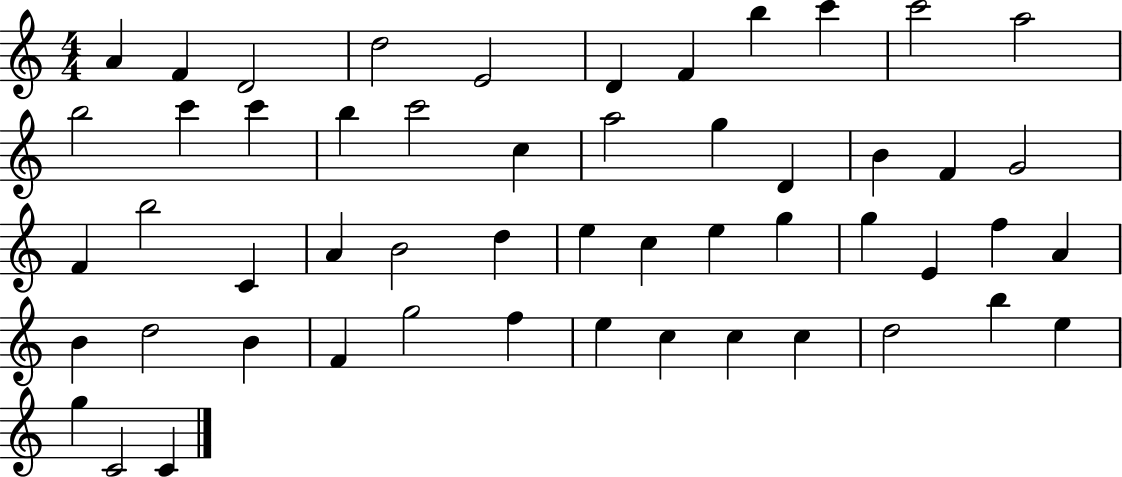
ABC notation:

X:1
T:
M:4/4
L:1/8
K:C
A2 F2 D4 | d4 E4 | D2 F2 b2 c'2 | c'4 a4 |
b4 c'2 c'2 | b2 c'4 c2 | a4 g2 D2 | B2 F2 G4 |
F2 b4 C2 | A2 B4 d2 | e2 c2 e2 g2 | g2 E2 f2 A2 |
B2 d4 B2 | F2 g4 f2 | e2 c2 c2 c2 | d4 b2 e2 |
g2 C4 C2 |]